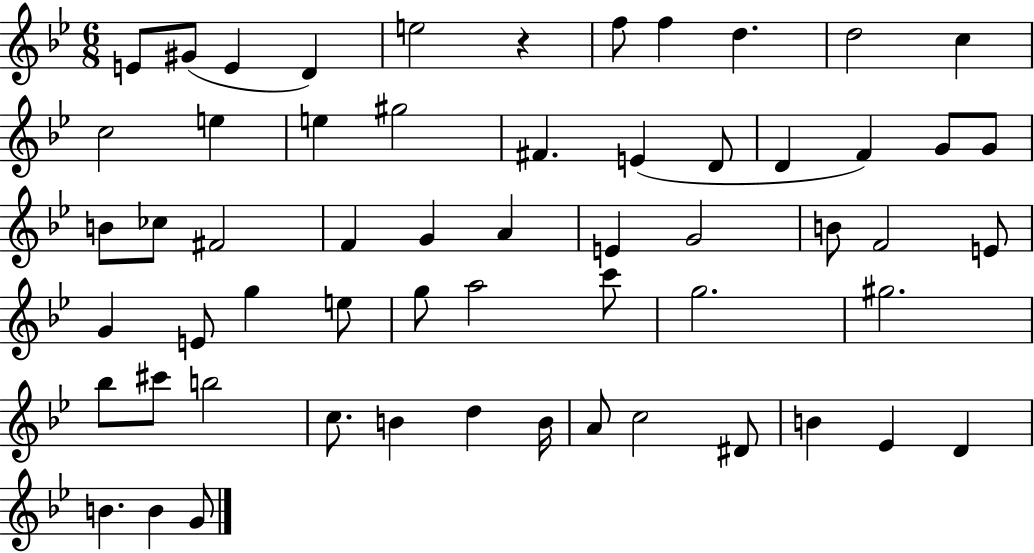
{
  \clef treble
  \numericTimeSignature
  \time 6/8
  \key bes \major
  e'8 gis'8( e'4 d'4) | e''2 r4 | f''8 f''4 d''4. | d''2 c''4 | \break c''2 e''4 | e''4 gis''2 | fis'4. e'4( d'8 | d'4 f'4) g'8 g'8 | \break b'8 ces''8 fis'2 | f'4 g'4 a'4 | e'4 g'2 | b'8 f'2 e'8 | \break g'4 e'8 g''4 e''8 | g''8 a''2 c'''8 | g''2. | gis''2. | \break bes''8 cis'''8 b''2 | c''8. b'4 d''4 b'16 | a'8 c''2 dis'8 | b'4 ees'4 d'4 | \break b'4. b'4 g'8 | \bar "|."
}